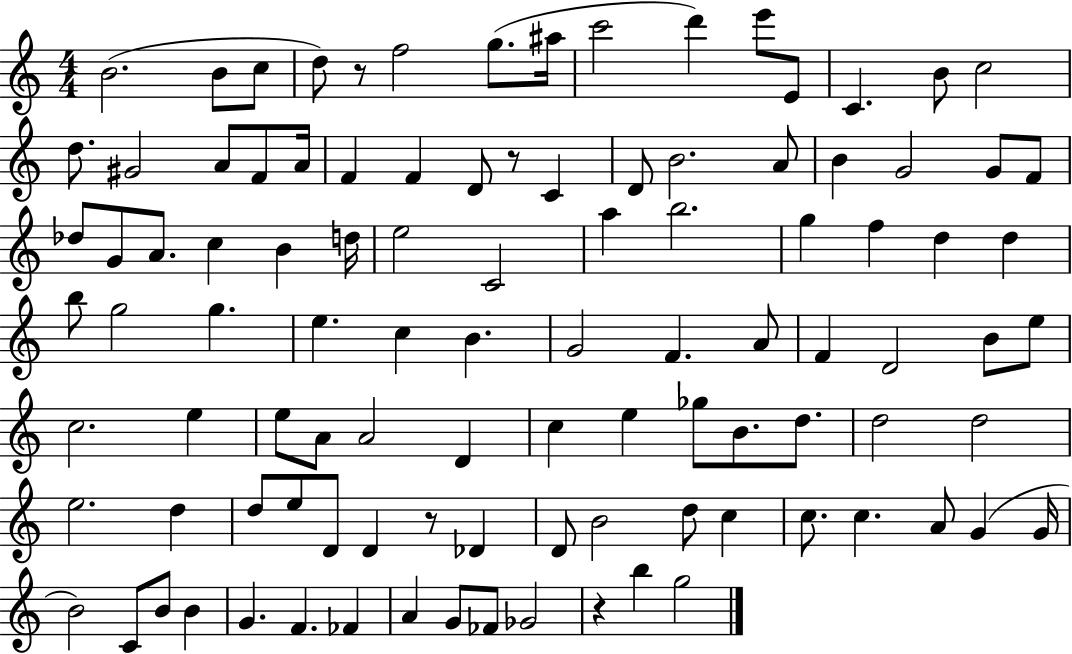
B4/h. B4/e C5/e D5/e R/e F5/h G5/e. A#5/s C6/h D6/q E6/e E4/e C4/q. B4/e C5/h D5/e. G#4/h A4/e F4/e A4/s F4/q F4/q D4/e R/e C4/q D4/e B4/h. A4/e B4/q G4/h G4/e F4/e Db5/e G4/e A4/e. C5/q B4/q D5/s E5/h C4/h A5/q B5/h. G5/q F5/q D5/q D5/q B5/e G5/h G5/q. E5/q. C5/q B4/q. G4/h F4/q. A4/e F4/q D4/h B4/e E5/e C5/h. E5/q E5/e A4/e A4/h D4/q C5/q E5/q Gb5/e B4/e. D5/e. D5/h D5/h E5/h. D5/q D5/e E5/e D4/e D4/q R/e Db4/q D4/e B4/h D5/e C5/q C5/e. C5/q. A4/e G4/q G4/s B4/h C4/e B4/e B4/q G4/q. F4/q. Fb4/q A4/q G4/e Fb4/e Gb4/h R/q B5/q G5/h